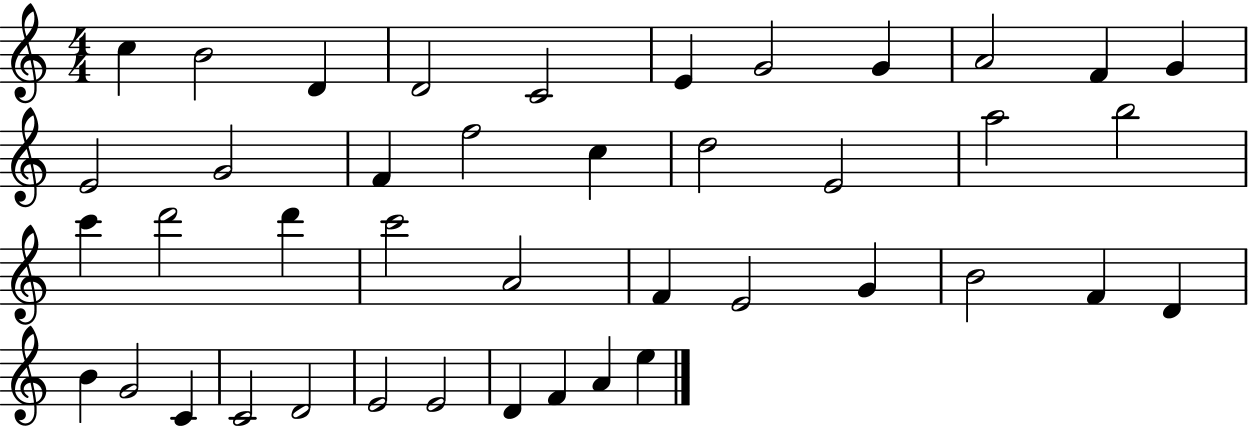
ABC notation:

X:1
T:
M:4/4
L:1/8
K:C
c2 B4 D2 | D4 C4 | E2 G4 G2 | A4 F2 G2 |
E4 G4 | F2 f4 c2 | d4 E4 | a4 b4 |
c'2 d'4 d'2 | c'4 A4 | F2 E4 G2 | B4 F2 D2 |
B2 G4 C2 | C4 D4 | E4 E4 | D2 F2 A2 e2 |]